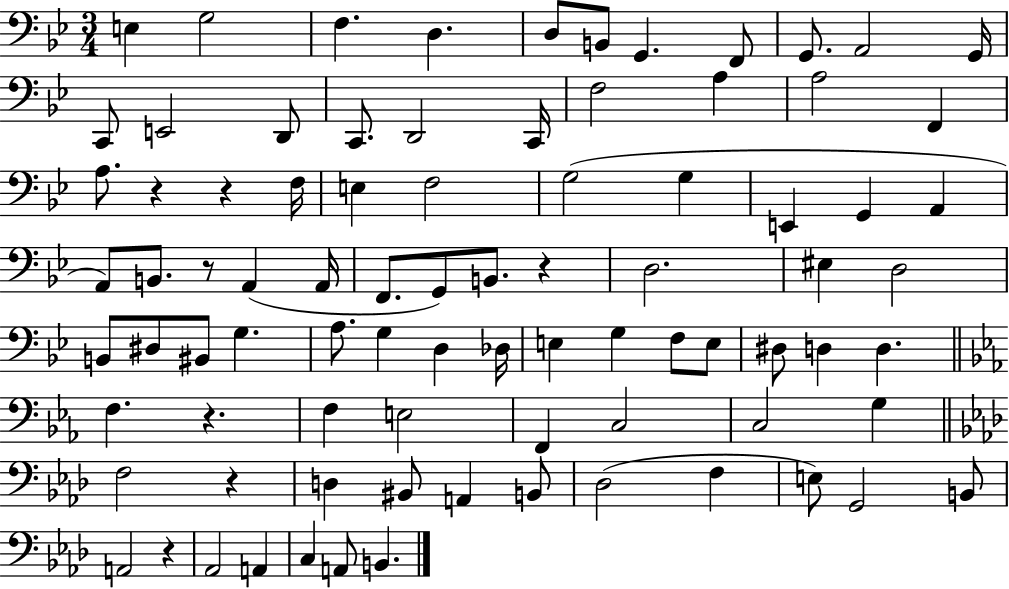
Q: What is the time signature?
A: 3/4